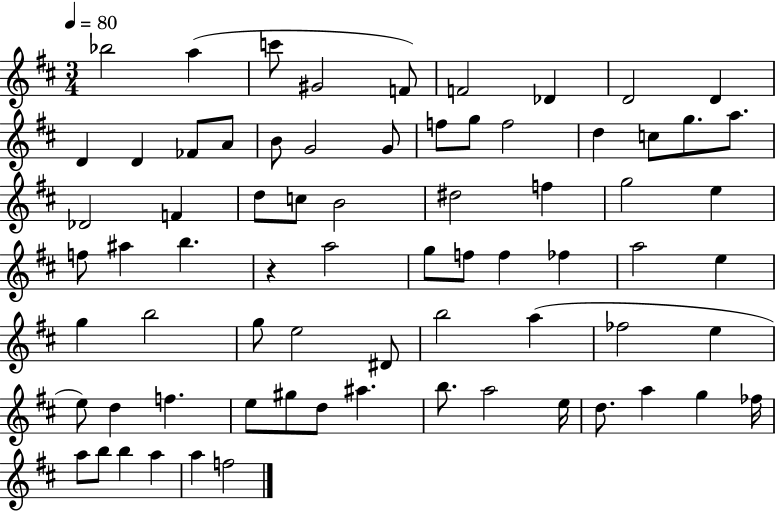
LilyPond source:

{
  \clef treble
  \numericTimeSignature
  \time 3/4
  \key d \major
  \tempo 4 = 80
  bes''2 a''4( | c'''8 gis'2 f'8) | f'2 des'4 | d'2 d'4 | \break d'4 d'4 fes'8 a'8 | b'8 g'2 g'8 | f''8 g''8 f''2 | d''4 c''8 g''8. a''8. | \break des'2 f'4 | d''8 c''8 b'2 | dis''2 f''4 | g''2 e''4 | \break f''8 ais''4 b''4. | r4 a''2 | g''8 f''8 f''4 fes''4 | a''2 e''4 | \break g''4 b''2 | g''8 e''2 dis'8 | b''2 a''4( | fes''2 e''4 | \break e''8) d''4 f''4. | e''8 gis''8 d''8 ais''4. | b''8. a''2 e''16 | d''8. a''4 g''4 fes''16 | \break a''8 b''8 b''4 a''4 | a''4 f''2 | \bar "|."
}